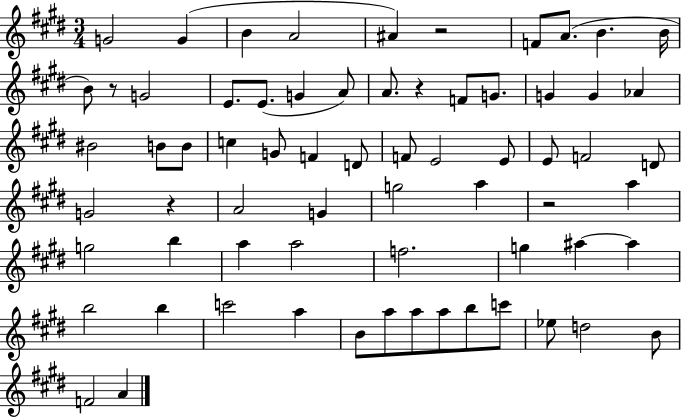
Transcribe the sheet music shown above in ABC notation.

X:1
T:
M:3/4
L:1/8
K:E
=G4 (=G2 | B2 A4 | ^A2) z4 | =F (A3/2 B3 B/2 |
B) z =G4 | E3/2 (E3/2 =G2 A) | A3/2 z2 =F =G3/2 | =G2 =G2 _A2 |
^B4 =B =B | =c2 =G =F2 =D | =F E4 E | E =F4 =D |
=G4 z2 | A4 =G2 | =g4 a2 | z4 a2 |
=g4 b2 | a2 a4 | =f6 | =g2 ^a2- ^a2 |
b4 b2 | =c'4 a2 | B a a a b =c' | _e =d4 B |
=F4 A2 |]